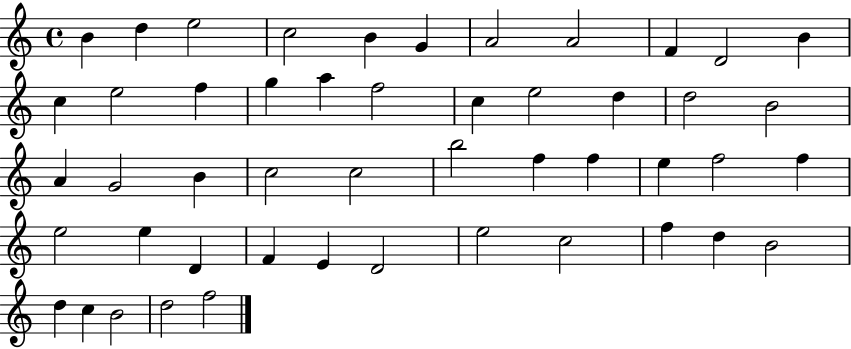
X:1
T:
M:C
L:1/8
K:C
B2 d2 e4 | c4 B2 G2 | A4 A4 | F2 D4 B2 |
c2 e4 f2 | g2 a2 f4 | c2 e4 d2 | d4 B4 |
A2 G4 B2 | c4 c4 | b4 f2 f2 | e2 f4 f2 |
e4 e2 D2 | F2 E2 D4 | e4 c4 | f2 d2 B4 |
d2 c2 B4 | d4 f4 |]